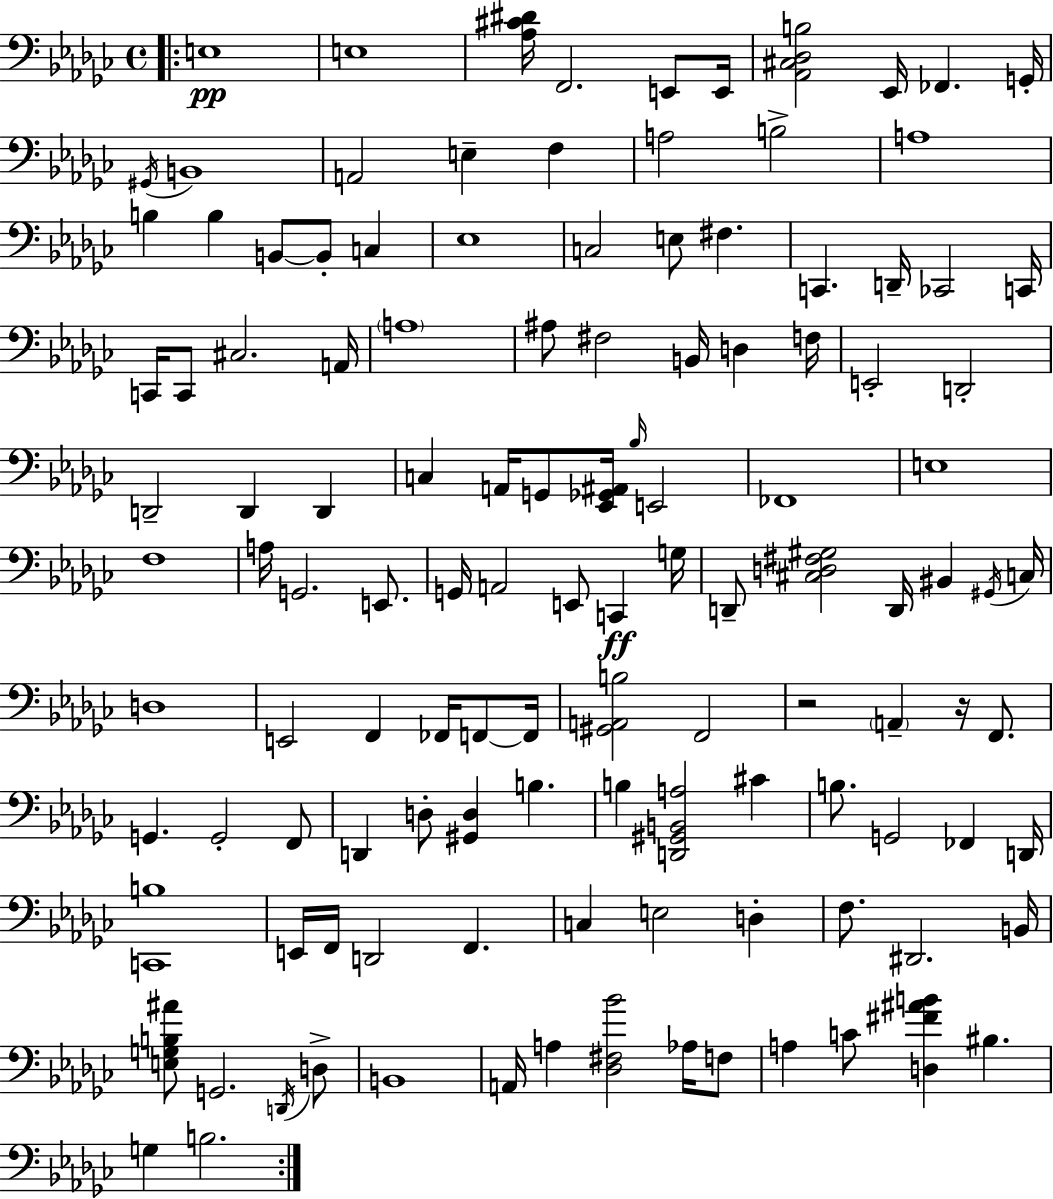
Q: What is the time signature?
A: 4/4